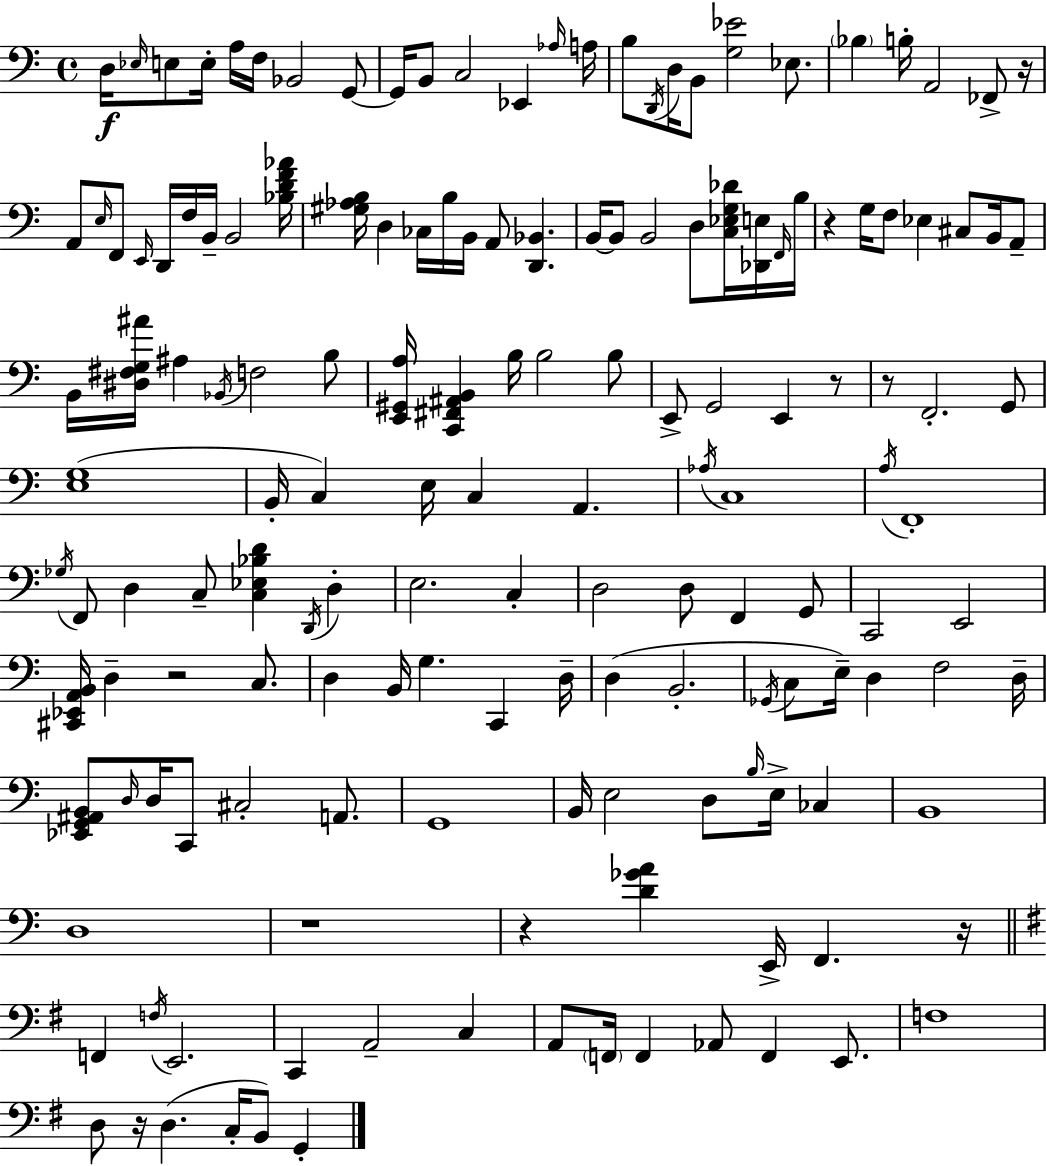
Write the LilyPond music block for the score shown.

{
  \clef bass
  \time 4/4
  \defaultTimeSignature
  \key c \major
  d16\f \grace { ees16 } e8 e16-. a16 f16 bes,2 g,8~ | g,16 b,8 c2 ees,4 \grace { aes16 } a16 | b8 \acciaccatura { d,16 } d16 b,8 <g ees'>2 ees8. | \parenthesize bes4 b16-. a,2 fes,8-> r16 | \break a,8 \grace { e16 } f,8 \grace { e,16 } d,16 f16 b,16-- b,2 <bes d' f' aes'>16 | <gis aes b>16 d4 ces16 b16 b,16 a,8 <d, bes,>4. | b,16~ b,8 b,2 d8 <c ees g des'>16 <des, e>16 \grace { f,16 } b16 | r4 g16 f8 ees4 cis8 b,16 a,8-- | \break b,16 <dis fis g ais'>16 ais4 \acciaccatura { bes,16 } f2 b8 | <e, gis, a>16 <c, fis, ais, b,>4 b16 b2 b8 | e,8-> g,2 e,4 r8 | r8 f,2.-. g,8 | \break <e g>1( | b,16-. c4) e16 c4 a,4. | \acciaccatura { aes16 } c1 | \acciaccatura { a16 } f,1-. | \break \acciaccatura { ges16 } f,8 d4 c8-- <c ees bes d'>4 \acciaccatura { d,16 } d4-. | e2. c4-. | d2 d8 f,4 g,8 | c,2 e,2 | \break <cis, ees, a, b,>16 d4-- r2 c8. | d4 b,16 g4. c,4 d16-- | d4( b,2.-. | \acciaccatura { ges,16 } c8 e16--) d4 f2 d16-- | \break <ees, g, ais, b,>8 \grace { d16 } d16 c,8 cis2-. a,8. | g,1 | b,16 e2 d8 \grace { b16 } e16-> ces4 | b,1 | \break d1 | r1 | r4 <d' ges' a'>4 e,16-> f,4. r16 | \bar "||" \break \key g \major f,4 \acciaccatura { f16 } e,2. | c,4 a,2-- c4 | a,8 \parenthesize f,16 f,4 aes,8 f,4 e,8. | f1 | \break d8 r16 d4.( c16-. b,8) g,4-. | \bar "|."
}